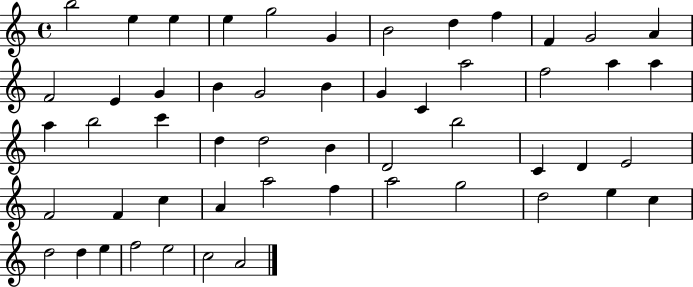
B5/h E5/q E5/q E5/q G5/h G4/q B4/h D5/q F5/q F4/q G4/h A4/q F4/h E4/q G4/q B4/q G4/h B4/q G4/q C4/q A5/h F5/h A5/q A5/q A5/q B5/h C6/q D5/q D5/h B4/q D4/h B5/h C4/q D4/q E4/h F4/h F4/q C5/q A4/q A5/h F5/q A5/h G5/h D5/h E5/q C5/q D5/h D5/q E5/q F5/h E5/h C5/h A4/h